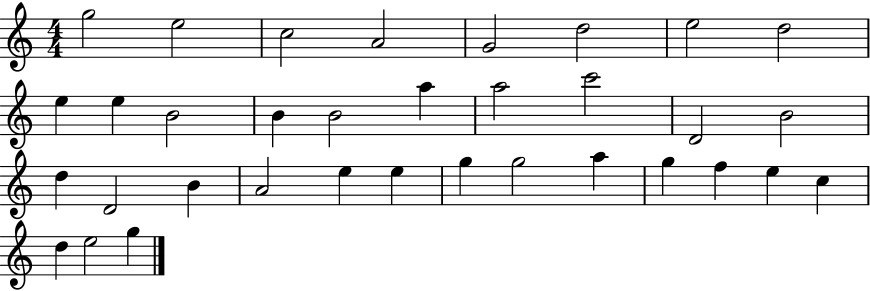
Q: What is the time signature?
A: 4/4